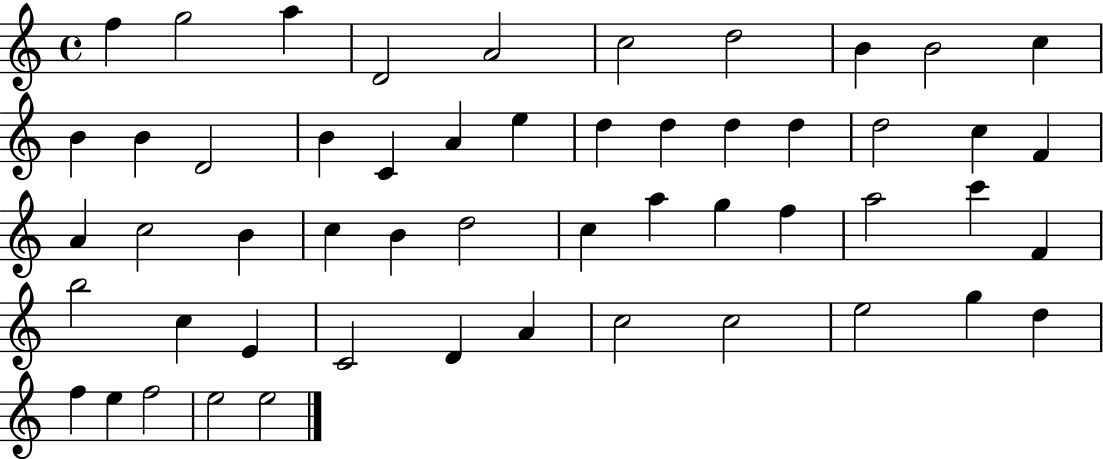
X:1
T:
M:C
L:1/8
K:C
f2 g4 a2 | D4 A4 | c4 d4 | B2 B4 c2 |
B2 B2 D4 | B2 C2 A2 e2 | d2 d2 d2 d2 | d4 c2 F2 |
A2 c4 B2 | c2 B2 d4 | c2 a2 g2 f2 | a4 c'2 F2 |
b4 c2 E2 | C4 D2 A2 | c4 c4 | e4 g2 d2 |
f2 e2 f4 | e4 e4 |]